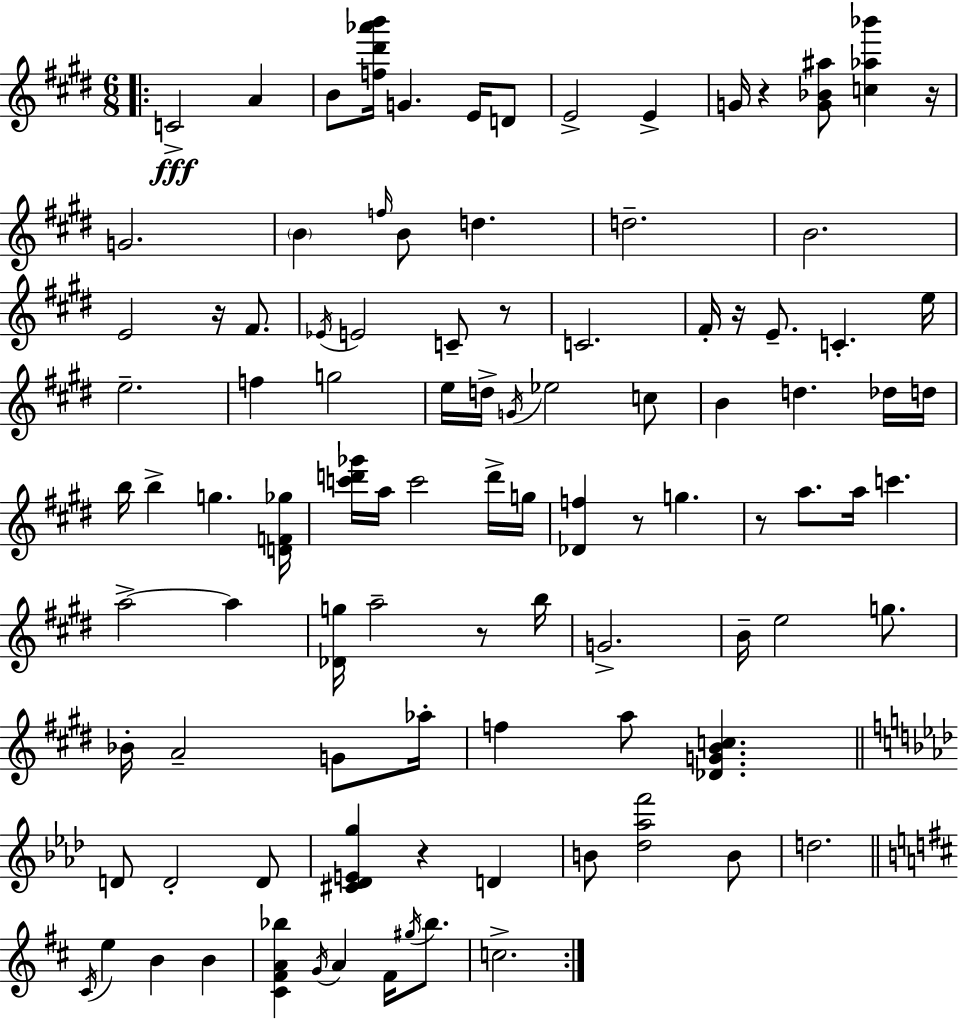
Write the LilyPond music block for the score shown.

{
  \clef treble
  \numericTimeSignature
  \time 6/8
  \key e \major
  \repeat volta 2 { \bar ".|:" c'2->\fff a'4 | b'8 <f'' dis''' aes''' b'''>16 g'4. e'16 d'8 | e'2-> e'4-> | g'16 r4 <g' bes' ais''>8 <c'' aes'' bes'''>4 r16 | \break g'2. | \parenthesize b'4 \grace { f''16 } b'8 d''4. | d''2.-- | b'2. | \break e'2 r16 fis'8. | \acciaccatura { ees'16 } e'2 c'8-- r8 | c'2. | fis'16-. r16 e'8.-- c'4.-. e''16 | \break e''2.-- | f''4 g''2 | e''16 d''16-> \acciaccatura { g'16 } ees''2 c''8 | b'4 d''4. des''16 d''16 | \break b''16 b''4-> g''4. <d' f' ges''>16 | <c''' d''' ges'''>16 a''16 c'''2 d'''16-> g''16 | <des' f''>4 r8 g''4. | r8 a''8. a''16 c'''4. | \break a''2->~ a''4 | <des' g''>16 a''2-- r8 b''16 | g'2.-> | b'16-- e''2 g''8. | \break bes'16-. a'2-- g'8 aes''16-. | f''4 a''8 <des' g' b' c''>4. | \bar "||" \break \key aes \major d'8 d'2-. d'8 | <cis' des' e' g''>4 r4 d'4 | b'8 <des'' aes'' f'''>2 b'8 | d''2. | \break \bar "||" \break \key b \minor \acciaccatura { cis'16 } e''4 b'4 b'4 | <cis' fis' a' bes''>4 \acciaccatura { g'16 } a'4 fis'16 \acciaccatura { gis''16 } bes''8. | c''2.-> | }
}